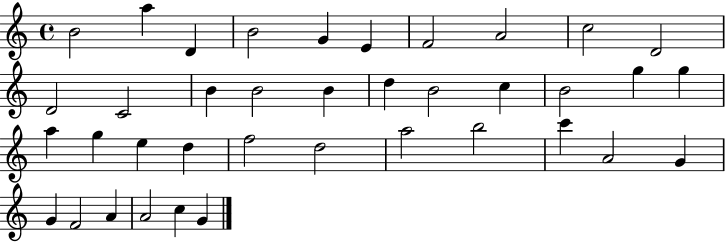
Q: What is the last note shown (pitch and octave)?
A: G4